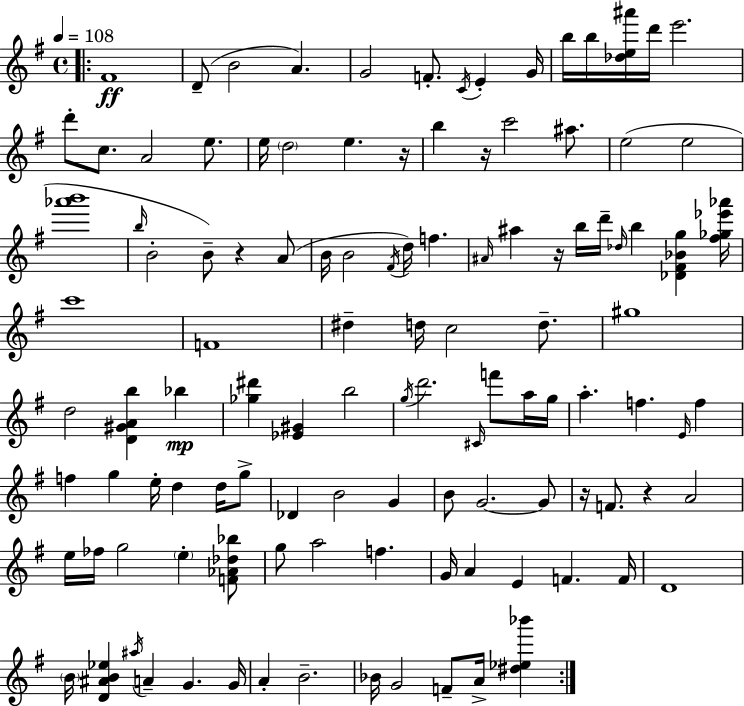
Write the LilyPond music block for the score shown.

{
  \clef treble
  \time 4/4
  \defaultTimeSignature
  \key e \minor
  \tempo 4 = 108
  \repeat volta 2 { \bar ".|:" fis'1\ff | d'8--( b'2 a'4.) | g'2 f'8.-. \acciaccatura { c'16 } e'4-. g'16 | b''16 b''16 <des'' e'' ais'''>16 d'''16 e'''2. | \break d'''8-. c''8. a'2 e''8. | e''16 \parenthesize d''2 e''4. r16 | b''4 r16 c'''2 ais''8. | e''2( e''2 | \break <aes''' b'''>1 | \grace { b''16 } b'2-. b'8--) r4 a'8( | b'16 b'2 \acciaccatura { fis'16 } d''16) f''4. | \grace { ais'16 } ais''4 r16 b''16 d'''16-- \grace { des''16 } b''4 <des' fis' bes' g''>4 <fis'' ges'' ees''' aes'''>16 | \break c'''1 | f'1 | dis''4-- d''16 c''2 d''8.-- | gis''1 | \break d''2 <d' gis' a' b''>4 bes''4\mp | <ges'' dis'''>4 <ees' gis'>4 b''2 | \acciaccatura { g''16 } d'''2. \grace { cis'16 } f'''8 a''16 g''16 | a''4.-. f''4. \grace { e'16 } f''4 | \break f''4 g''4 e''16-. d''4 d''16 g''8-> | des'4 b'2 g'4 | b'8 g'2.~ g'8 | r16 f'8. r4 a'2 | \break e''16 fes''16 g''2 \parenthesize e''4-. <f' aes' des'' bes''>8 | g''8 a''2 f''4. | g'16 a'4 e'4 f'4. f'16 | d'1 | \break \parenthesize b'16 <d' ais' b' ees''>4 \acciaccatura { ais''16 } a'4-- g'4. g'16 | a'4-. b'2.-- | bes'16 g'2 f'8-- a'16-> <dis'' ees'' bes'''>4 | }
}